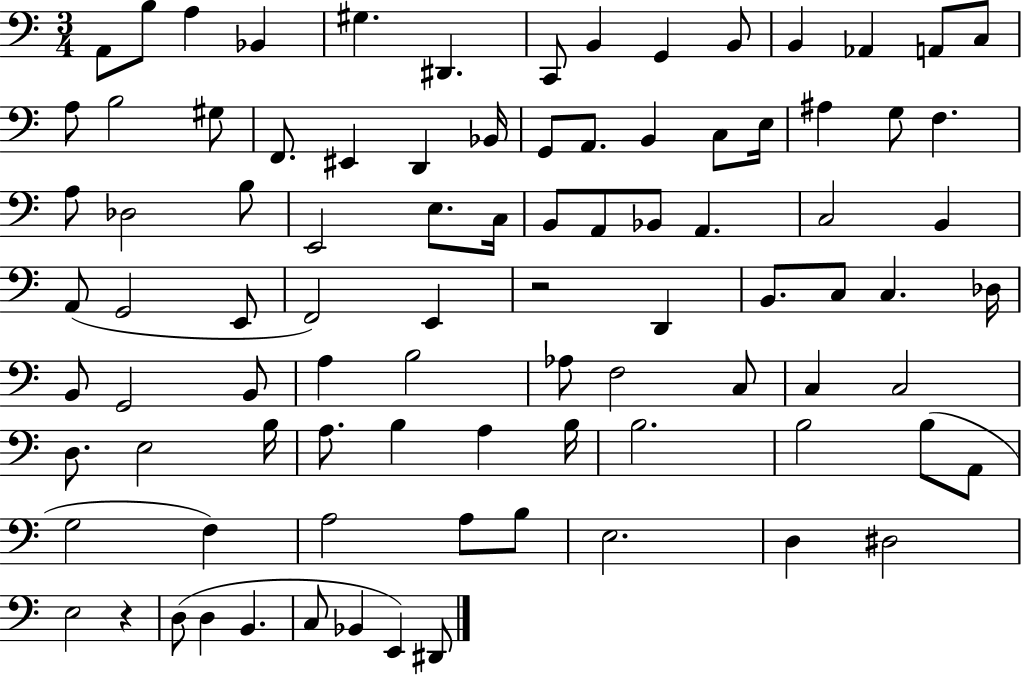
{
  \clef bass
  \numericTimeSignature
  \time 3/4
  \key c \major
  a,8 b8 a4 bes,4 | gis4. dis,4. | c,8 b,4 g,4 b,8 | b,4 aes,4 a,8 c8 | \break a8 b2 gis8 | f,8. eis,4 d,4 bes,16 | g,8 a,8. b,4 c8 e16 | ais4 g8 f4. | \break a8 des2 b8 | e,2 e8. c16 | b,8 a,8 bes,8 a,4. | c2 b,4 | \break a,8( g,2 e,8 | f,2) e,4 | r2 d,4 | b,8. c8 c4. des16 | \break b,8 g,2 b,8 | a4 b2 | aes8 f2 c8 | c4 c2 | \break d8. e2 b16 | a8. b4 a4 b16 | b2. | b2 b8( a,8 | \break g2 f4) | a2 a8 b8 | e2. | d4 dis2 | \break e2 r4 | d8( d4 b,4. | c8 bes,4 e,4) dis,8 | \bar "|."
}